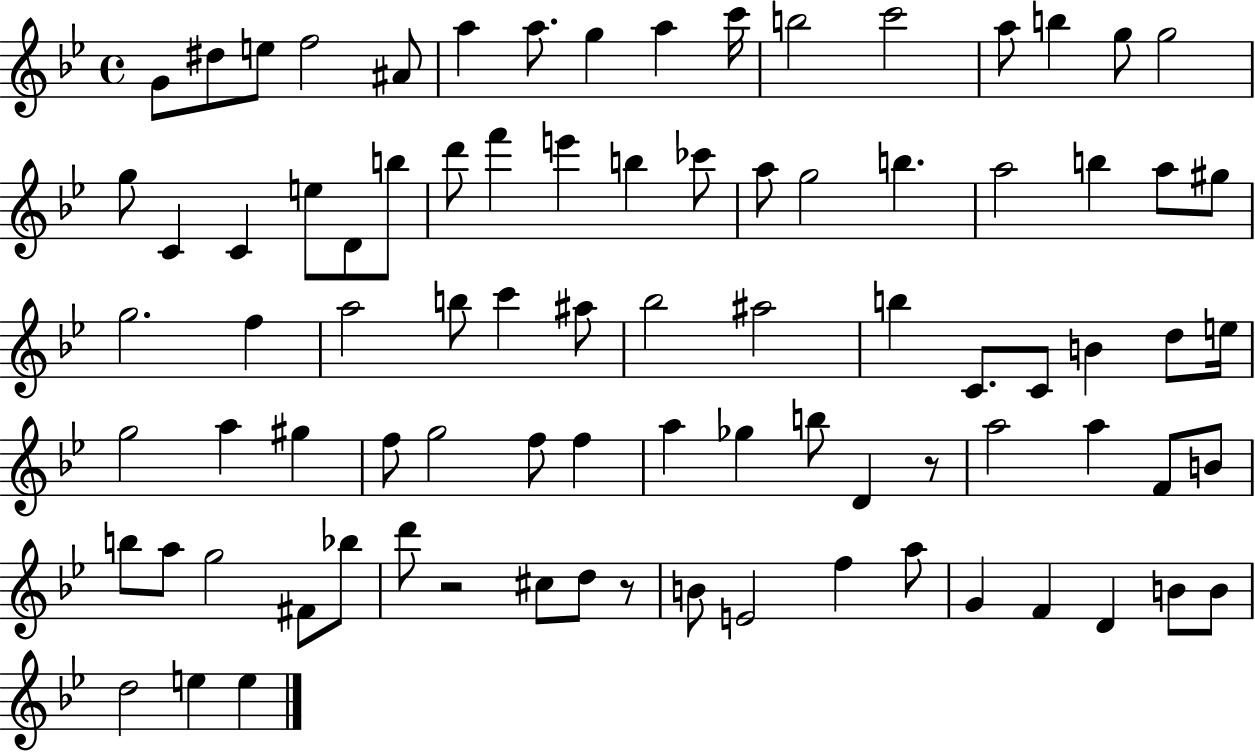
{
  \clef treble
  \time 4/4
  \defaultTimeSignature
  \key bes \major
  g'8 dis''8 e''8 f''2 ais'8 | a''4 a''8. g''4 a''4 c'''16 | b''2 c'''2 | a''8 b''4 g''8 g''2 | \break g''8 c'4 c'4 e''8 d'8 b''8 | d'''8 f'''4 e'''4 b''4 ces'''8 | a''8 g''2 b''4. | a''2 b''4 a''8 gis''8 | \break g''2. f''4 | a''2 b''8 c'''4 ais''8 | bes''2 ais''2 | b''4 c'8. c'8 b'4 d''8 e''16 | \break g''2 a''4 gis''4 | f''8 g''2 f''8 f''4 | a''4 ges''4 b''8 d'4 r8 | a''2 a''4 f'8 b'8 | \break b''8 a''8 g''2 fis'8 bes''8 | d'''8 r2 cis''8 d''8 r8 | b'8 e'2 f''4 a''8 | g'4 f'4 d'4 b'8 b'8 | \break d''2 e''4 e''4 | \bar "|."
}